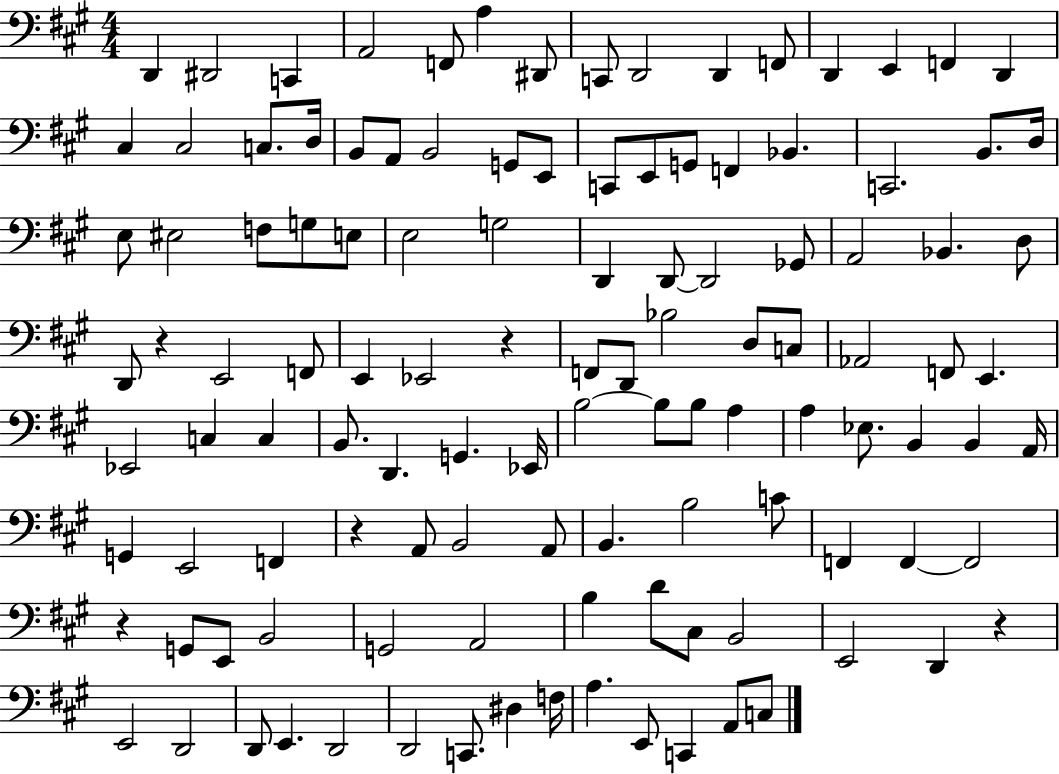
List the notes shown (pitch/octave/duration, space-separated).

D2/q D#2/h C2/q A2/h F2/e A3/q D#2/e C2/e D2/h D2/q F2/e D2/q E2/q F2/q D2/q C#3/q C#3/h C3/e. D3/s B2/e A2/e B2/h G2/e E2/e C2/e E2/e G2/e F2/q Bb2/q. C2/h. B2/e. D3/s E3/e E#3/h F3/e G3/e E3/e E3/h G3/h D2/q D2/e D2/h Gb2/e A2/h Bb2/q. D3/e D2/e R/q E2/h F2/e E2/q Eb2/h R/q F2/e D2/e Bb3/h D3/e C3/e Ab2/h F2/e E2/q. Eb2/h C3/q C3/q B2/e. D2/q. G2/q. Eb2/s B3/h B3/e B3/e A3/q A3/q Eb3/e. B2/q B2/q A2/s G2/q E2/h F2/q R/q A2/e B2/h A2/e B2/q. B3/h C4/e F2/q F2/q F2/h R/q G2/e E2/e B2/h G2/h A2/h B3/q D4/e C#3/e B2/h E2/h D2/q R/q E2/h D2/h D2/e E2/q. D2/h D2/h C2/e. D#3/q F3/s A3/q. E2/e C2/q A2/e C3/e